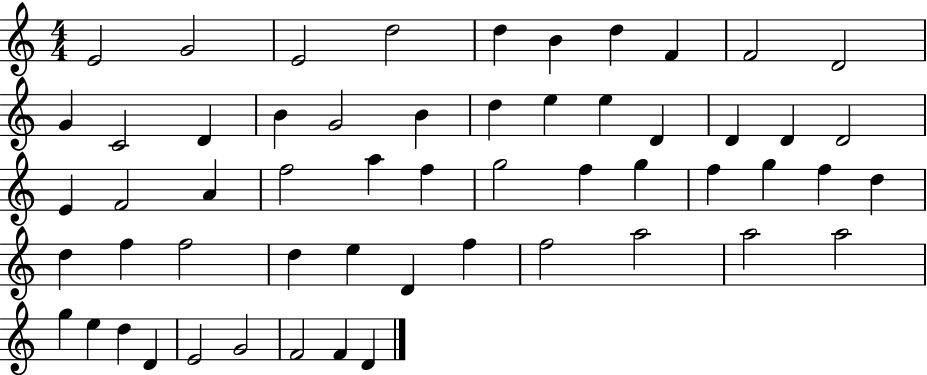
X:1
T:
M:4/4
L:1/8
K:C
E4 G4 | E4 d4 | d2 B2 d2 F2 | F4 D4 |
G2 C4 D2 | B2 G4 B2 | d2 e2 e2 D2 | D2 D2 D4 |
E2 F4 A2 | f4 a2 f2 | g4 f2 g2 | f2 g2 f2 d2 |
d2 f2 f4 | d2 e2 D2 f2 | f4 a4 | a4 a4 |
g2 e2 d2 D2 | E4 G4 | F4 F2 D2 |]